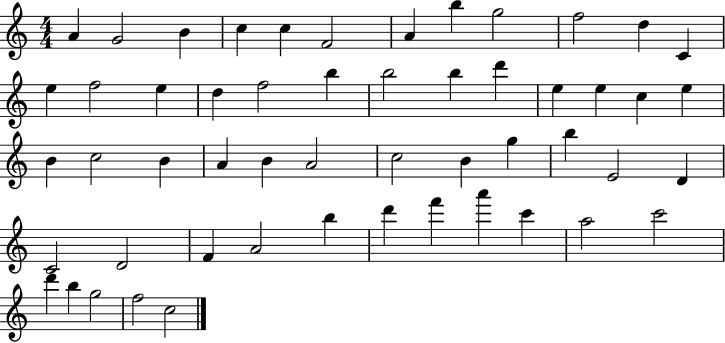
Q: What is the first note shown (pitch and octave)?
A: A4